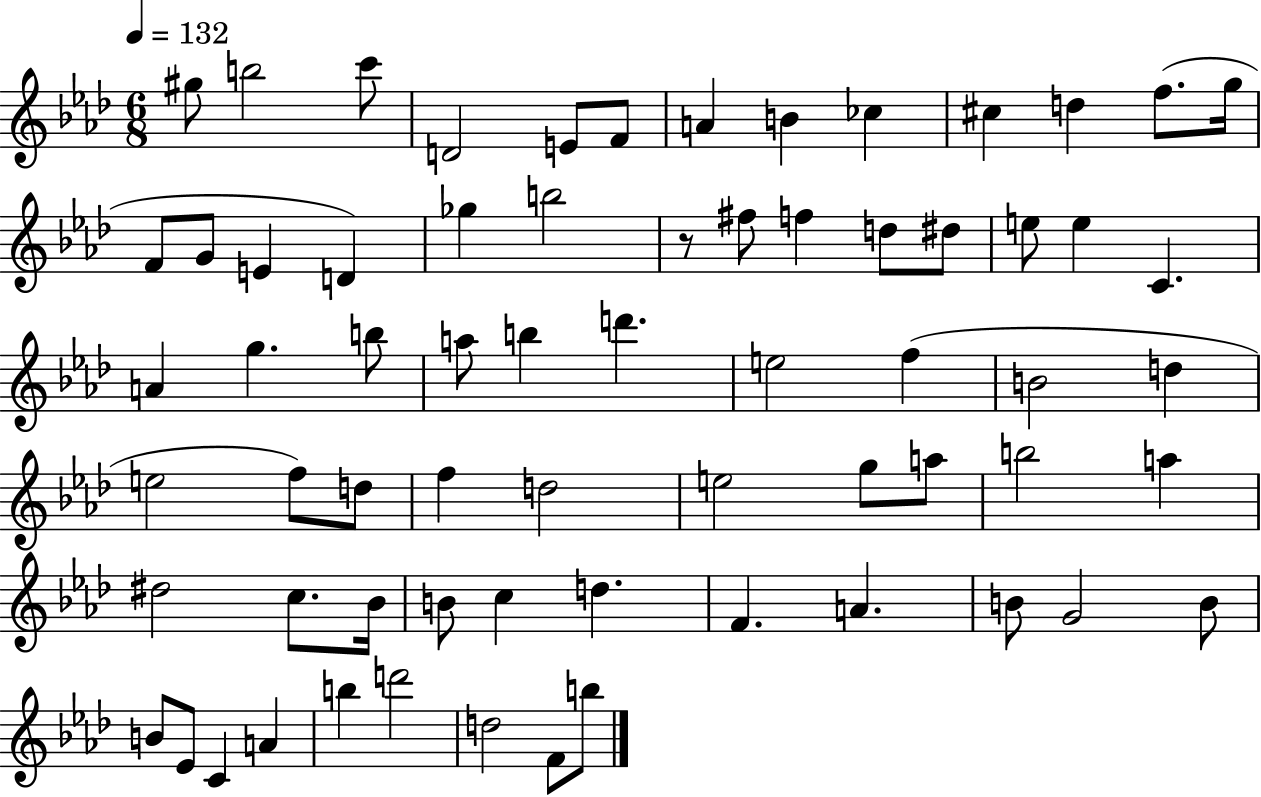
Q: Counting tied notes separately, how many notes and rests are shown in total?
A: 67